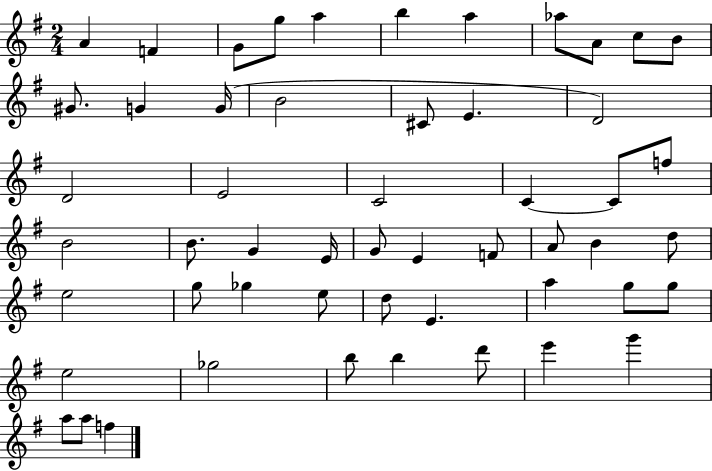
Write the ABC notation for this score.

X:1
T:
M:2/4
L:1/8
K:G
A2 =F2 | G g a2 | b2 a2 | _a =A c B |
^G3/2 =G2 (=G/2 | B4 | ^C E3 | D4) |
D4 | E4 | C4 | C2- C =f |
B4 | B3/2 G2 E/2 | G E2 =F | A B2 d |
e4 | g _g2 e | d E3 | a2 g g |
e4 | _g4 | b b2 d' | e'2 g'2 |
a a =f2 |]